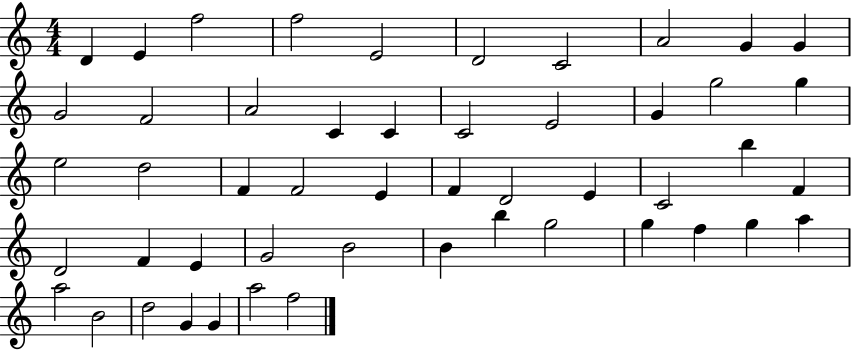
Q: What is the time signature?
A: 4/4